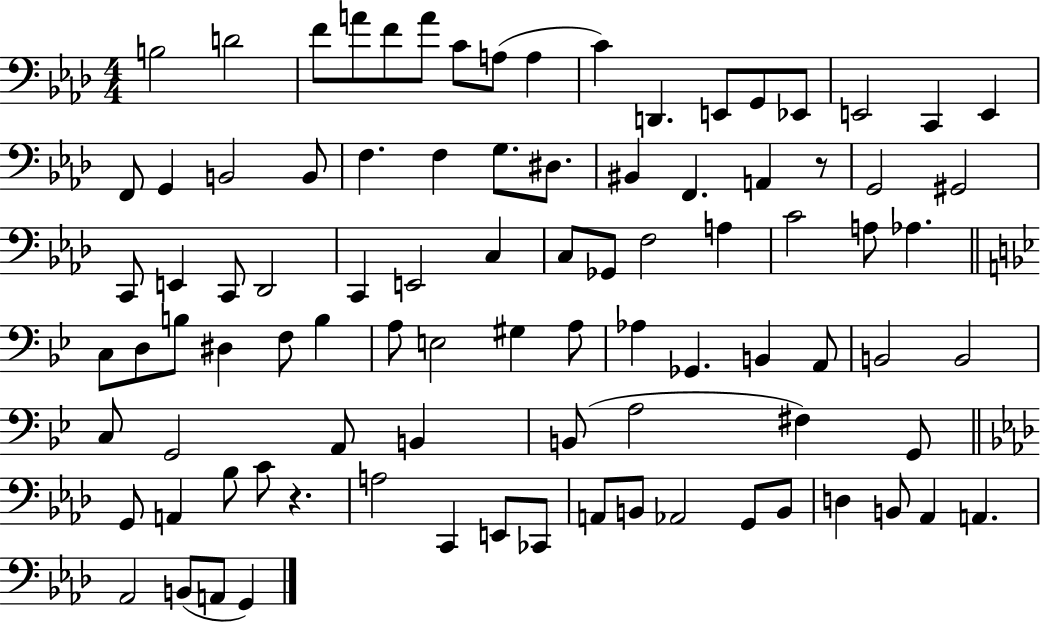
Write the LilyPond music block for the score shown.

{
  \clef bass
  \numericTimeSignature
  \time 4/4
  \key aes \major
  b2 d'2 | f'8 a'8 f'8 a'8 c'8 a8( a4 | c'4) d,4. e,8 g,8 ees,8 | e,2 c,4 e,4 | \break f,8 g,4 b,2 b,8 | f4. f4 g8. dis8. | bis,4 f,4. a,4 r8 | g,2 gis,2 | \break c,8 e,4 c,8 des,2 | c,4 e,2 c4 | c8 ges,8 f2 a4 | c'2 a8 aes4. | \break \bar "||" \break \key bes \major c8 d8 b8 dis4 f8 b4 | a8 e2 gis4 a8 | aes4 ges,4. b,4 a,8 | b,2 b,2 | \break c8 g,2 a,8 b,4 | b,8( a2 fis4) g,8 | \bar "||" \break \key aes \major g,8 a,4 bes8 c'8 r4. | a2 c,4 e,8 ces,8 | a,8 b,8 aes,2 g,8 b,8 | d4 b,8 aes,4 a,4. | \break aes,2 b,8( a,8 g,4) | \bar "|."
}